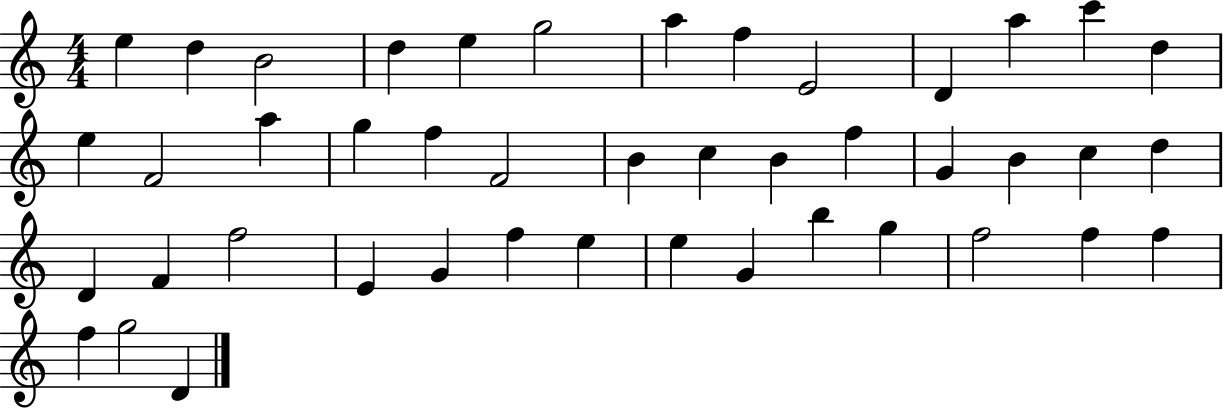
E5/q D5/q B4/h D5/q E5/q G5/h A5/q F5/q E4/h D4/q A5/q C6/q D5/q E5/q F4/h A5/q G5/q F5/q F4/h B4/q C5/q B4/q F5/q G4/q B4/q C5/q D5/q D4/q F4/q F5/h E4/q G4/q F5/q E5/q E5/q G4/q B5/q G5/q F5/h F5/q F5/q F5/q G5/h D4/q